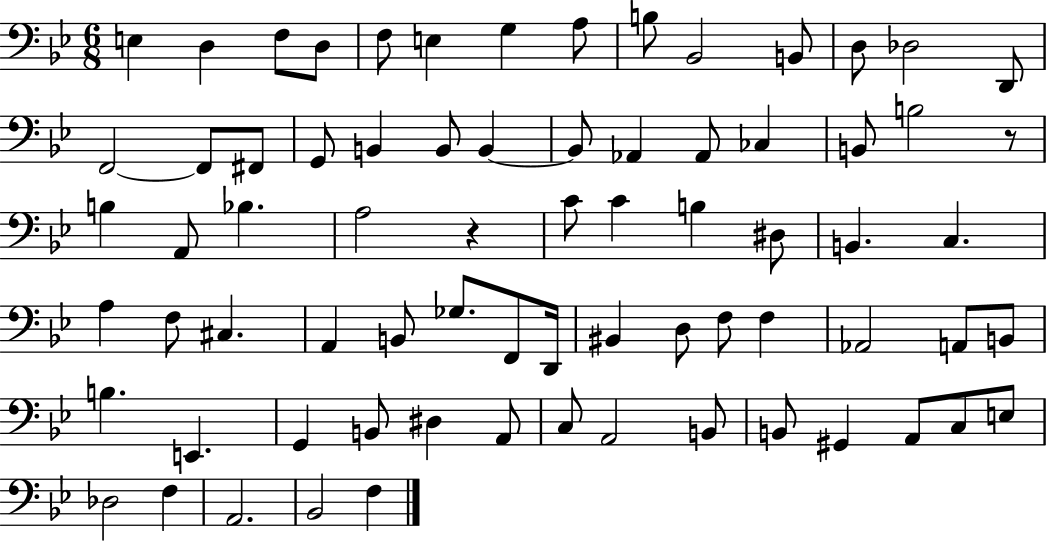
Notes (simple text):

E3/q D3/q F3/e D3/e F3/e E3/q G3/q A3/e B3/e Bb2/h B2/e D3/e Db3/h D2/e F2/h F2/e F#2/e G2/e B2/q B2/e B2/q B2/e Ab2/q Ab2/e Cb3/q B2/e B3/h R/e B3/q A2/e Bb3/q. A3/h R/q C4/e C4/q B3/q D#3/e B2/q. C3/q. A3/q F3/e C#3/q. A2/q B2/e Gb3/e. F2/e D2/s B#2/q D3/e F3/e F3/q Ab2/h A2/e B2/e B3/q. E2/q. G2/q B2/e D#3/q A2/e C3/e A2/h B2/e B2/e G#2/q A2/e C3/e E3/e Db3/h F3/q A2/h. Bb2/h F3/q